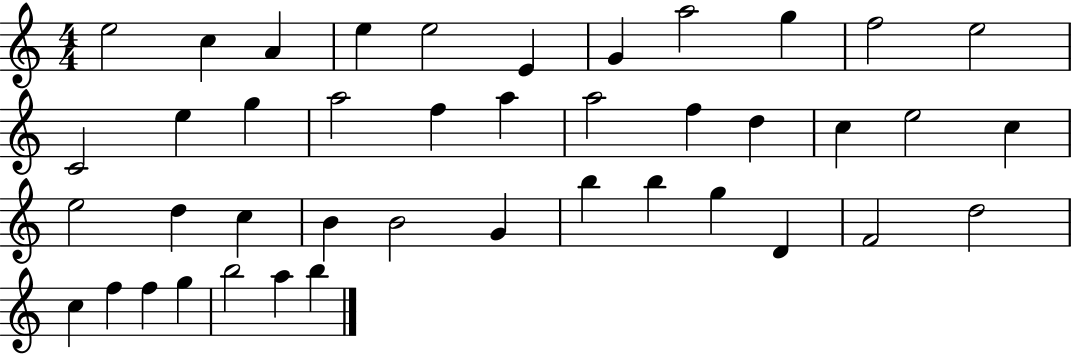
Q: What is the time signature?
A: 4/4